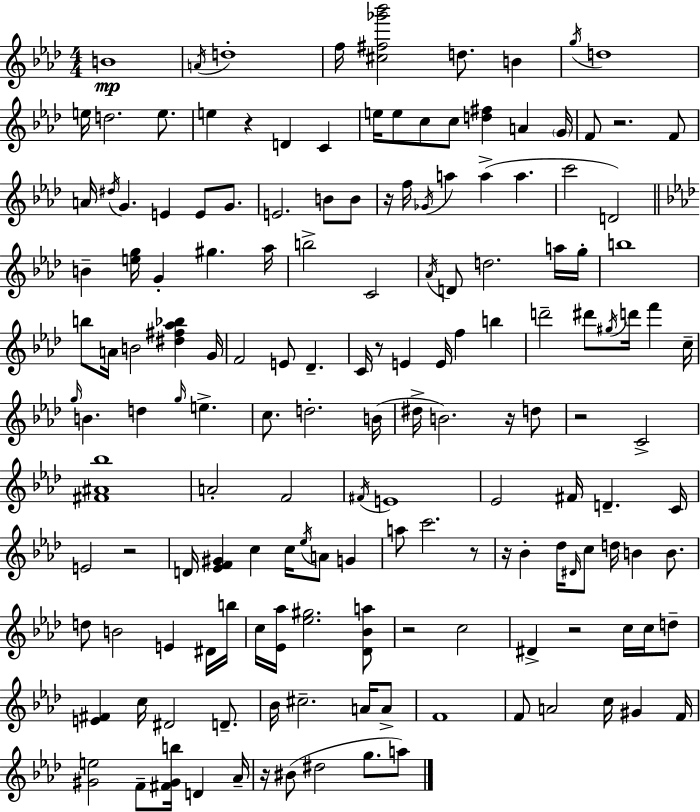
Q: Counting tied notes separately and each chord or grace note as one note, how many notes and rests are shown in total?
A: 159